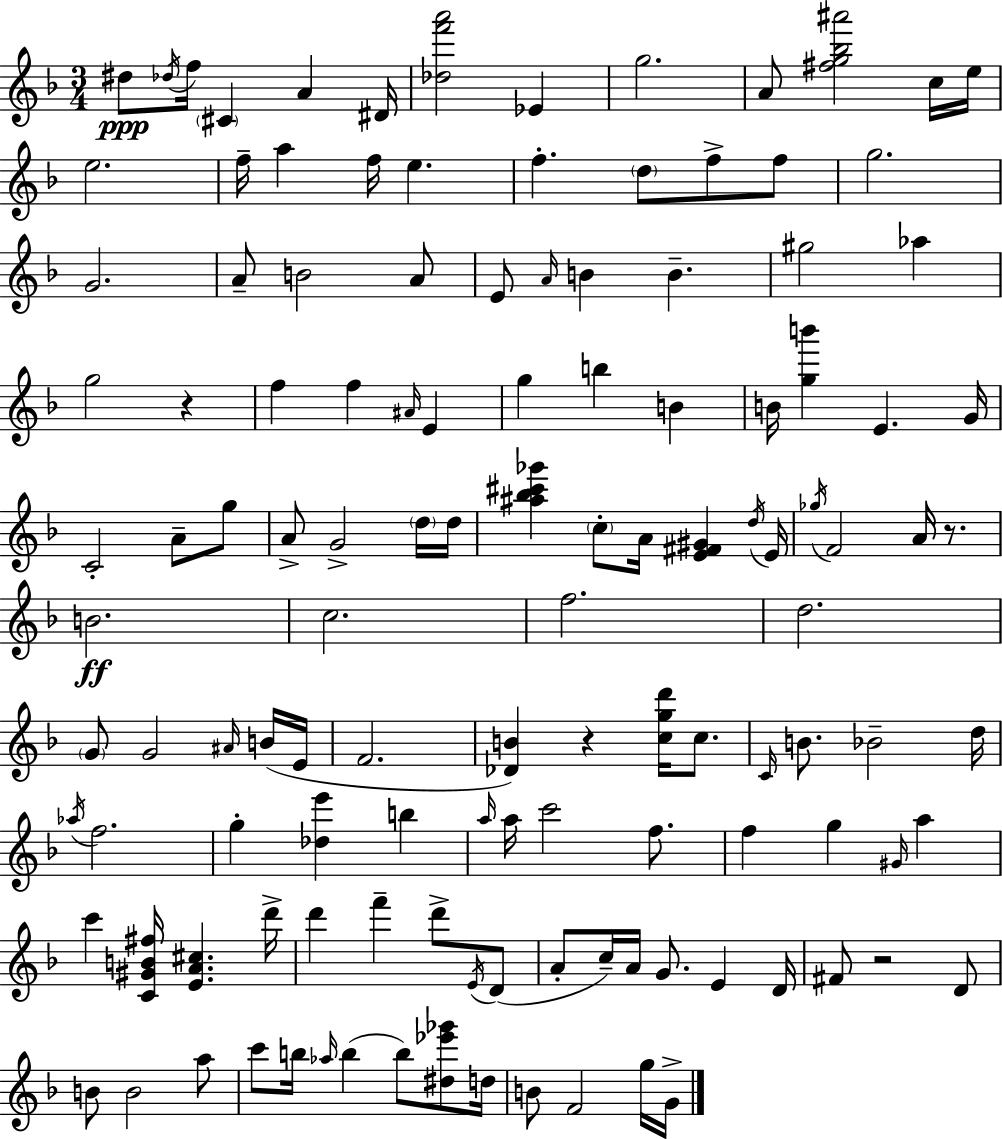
X:1
T:
M:3/4
L:1/8
K:F
!ppp!^d {/_d/2} f/2 ^C2 A2 ^D/2 | [_df'a']4 _E2 | g6 | A [^fgb^a']4 c/2 e/2 |
e6 | !tenuto!f/2 a2 f/2 e3 | .f3 d !accent!f f | g6 |
G6 | !tenuto!A =B4 A | E {A/2} =B2 !tenuto!=B3 | ^g4 _a2 |
g4 z2 | f2 f2 {^A/2} E2 | g2 =b2 =B2 | =B/2 [g=b']2 E3 G/2 |
.C4 !tenuto!A g | !accent!A !accent!G4 d/2 d/2 | [^ab^c'_g']2 .=c =A/2 [E^F^G]2 {/d/2} E/2 | {/_g/2} F4 A/2 z3/2 |
!ff!=B6 | c6 | f6 | d6 |
G G4 {^A/2} (=B/2 E/2 | F6 | [_D=B]2) z2 [cg=d']/2 c3/2 | {C/2} =B3/2 !tenuto!_B4 d/2 |
{/_a/2} f6 | .g2 [_de']2 =b2 | {a/2} a/2 c'4 f3/2 | f2 g2 {^G/2} a2 |
c'2 [C^G=B^f]/2 [EA^c]3 !accent!d'/2 | d'2 !tenuto!f'2 !accent!d' {/E/2} (D | .A !tenuto!c/2) A/2 G3/2 E2 D/2 | ^F z4 D |
=B =B4 a | c' =b/2 {_a/2} (=b2 =b) [^d_e'_g'] =d/2 | =B F4 g/2 !accent!G/2 |]